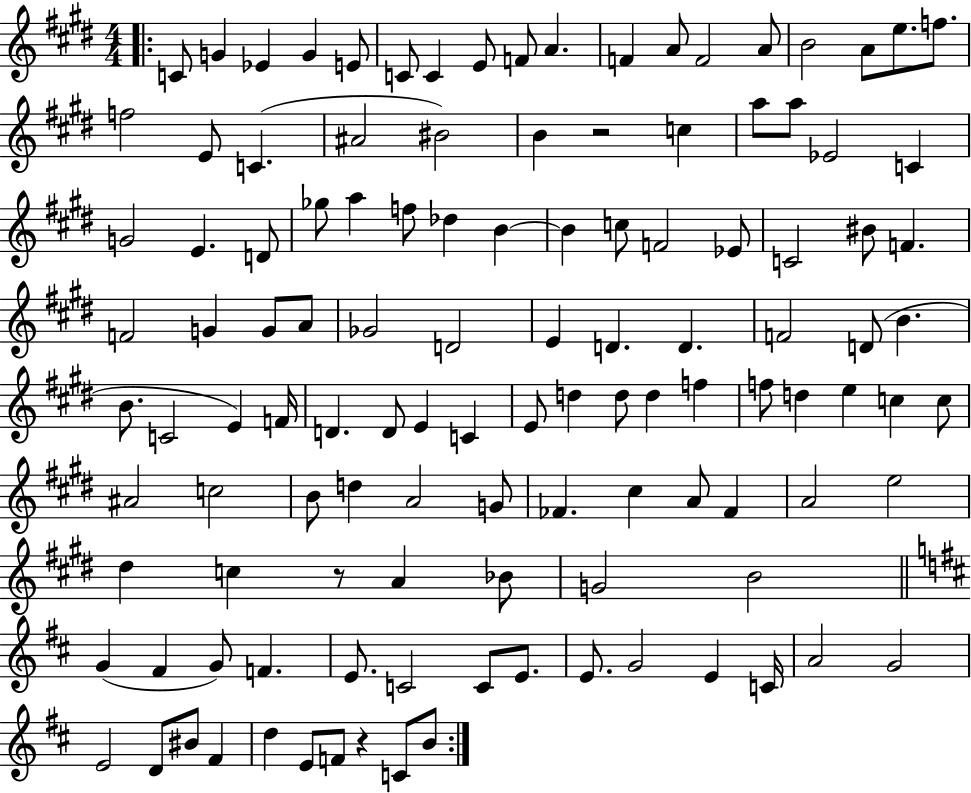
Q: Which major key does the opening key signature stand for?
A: E major